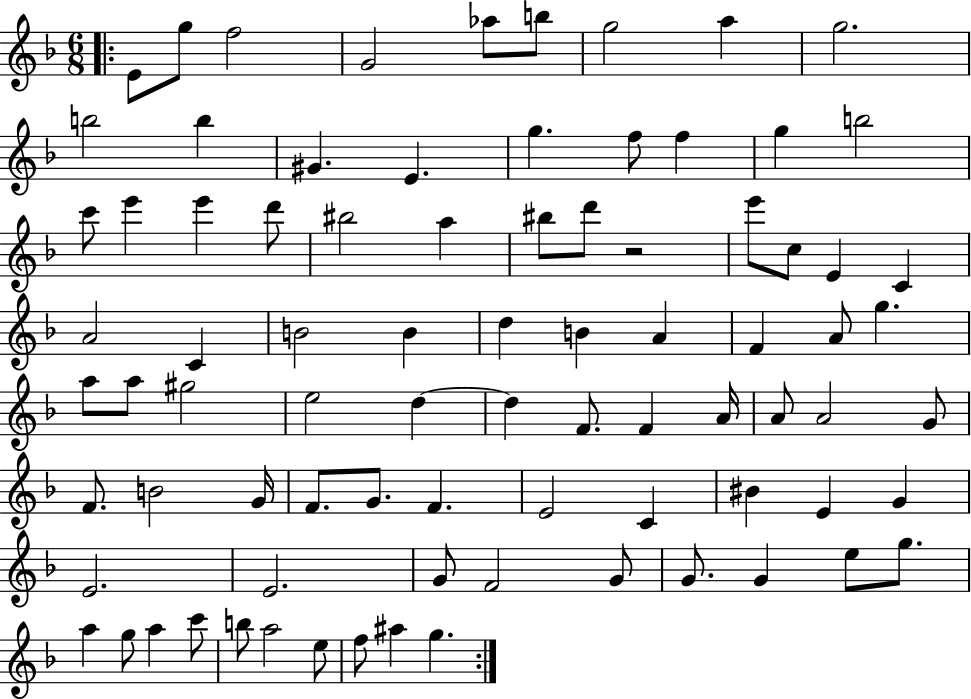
{
  \clef treble
  \numericTimeSignature
  \time 6/8
  \key f \major
  \repeat volta 2 { \bar ".|:" e'8 g''8 f''2 | g'2 aes''8 b''8 | g''2 a''4 | g''2. | \break b''2 b''4 | gis'4. e'4. | g''4. f''8 f''4 | g''4 b''2 | \break c'''8 e'''4 e'''4 d'''8 | bis''2 a''4 | bis''8 d'''8 r2 | e'''8 c''8 e'4 c'4 | \break a'2 c'4 | b'2 b'4 | d''4 b'4 a'4 | f'4 a'8 g''4. | \break a''8 a''8 gis''2 | e''2 d''4~ | d''4 f'8. f'4 a'16 | a'8 a'2 g'8 | \break f'8. b'2 g'16 | f'8. g'8. f'4. | e'2 c'4 | bis'4 e'4 g'4 | \break e'2. | e'2. | g'8 f'2 g'8 | g'8. g'4 e''8 g''8. | \break a''4 g''8 a''4 c'''8 | b''8 a''2 e''8 | f''8 ais''4 g''4. | }
}